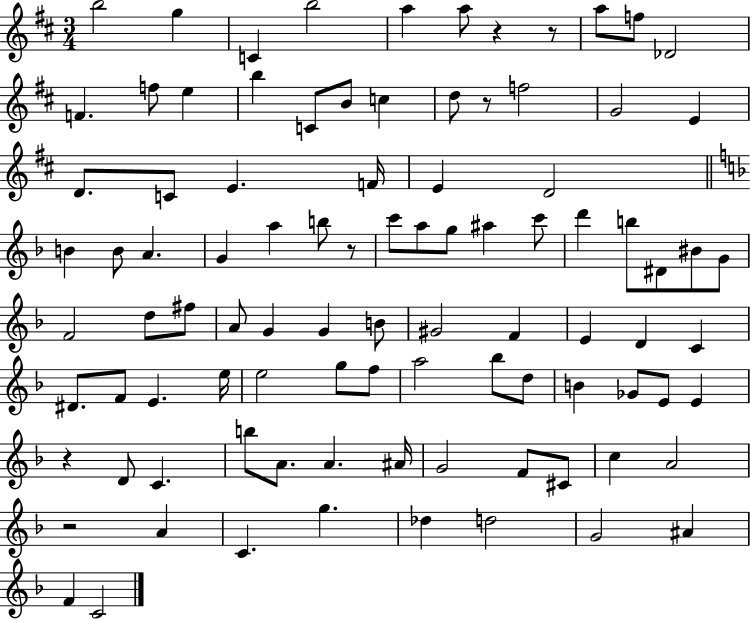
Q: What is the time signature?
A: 3/4